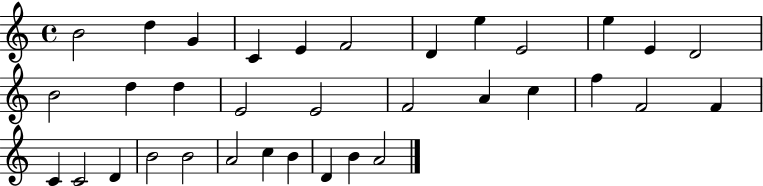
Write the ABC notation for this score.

X:1
T:
M:C
L:1/8
K:C
B4 d2 G2 | C2 E2 F4 | D2 e2 E4 | e2 E2 D4 |
B4 d2 d2 | E4 E4 | F4 A2 c2 | f2 F4 F2 |
C2 C4 D2 | B4 B4 | A4 c2 B2 | D2 B2 A4 |]